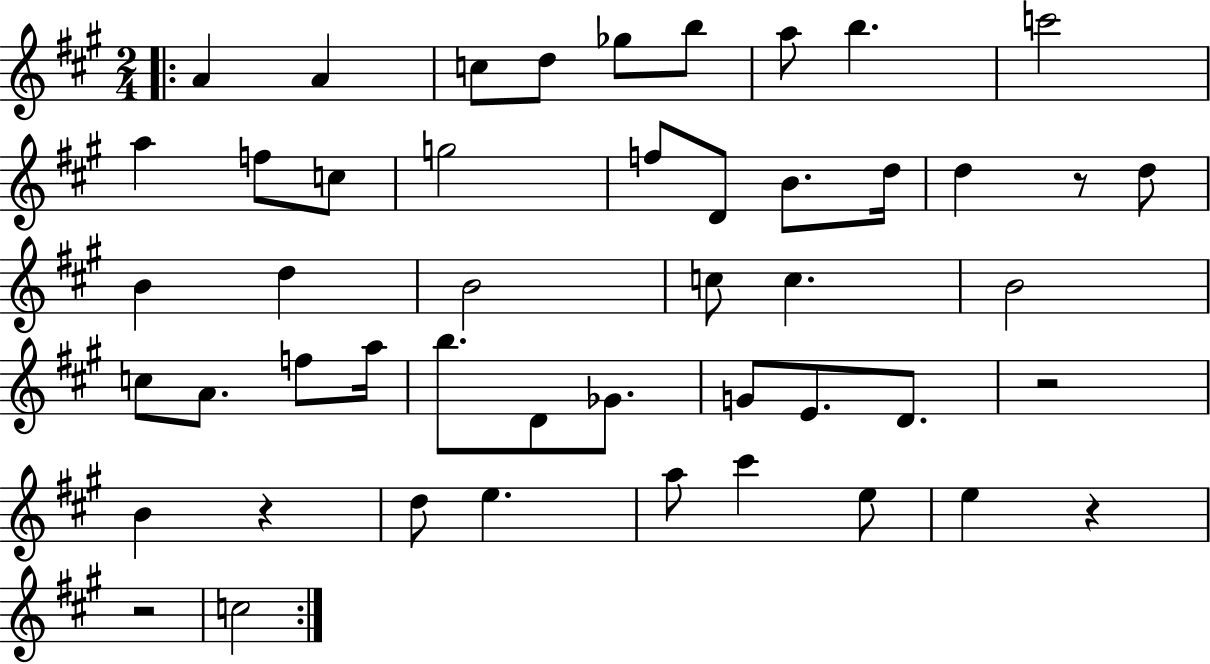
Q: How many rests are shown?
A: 5